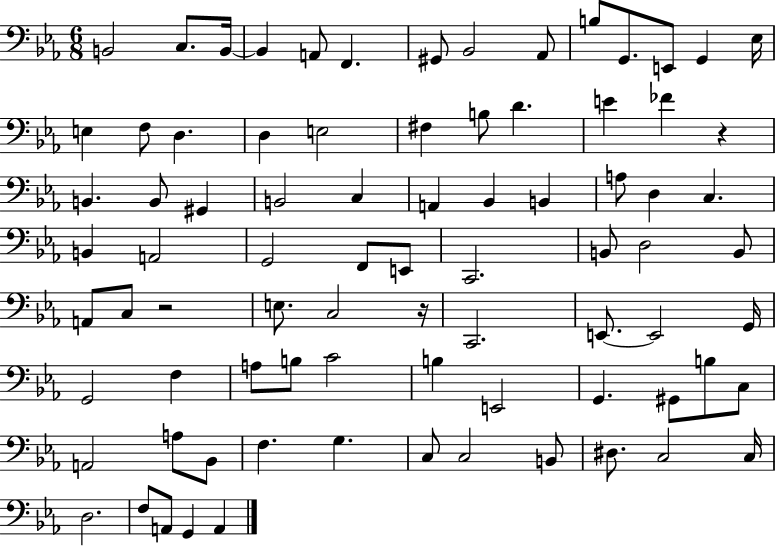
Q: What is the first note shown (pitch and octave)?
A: B2